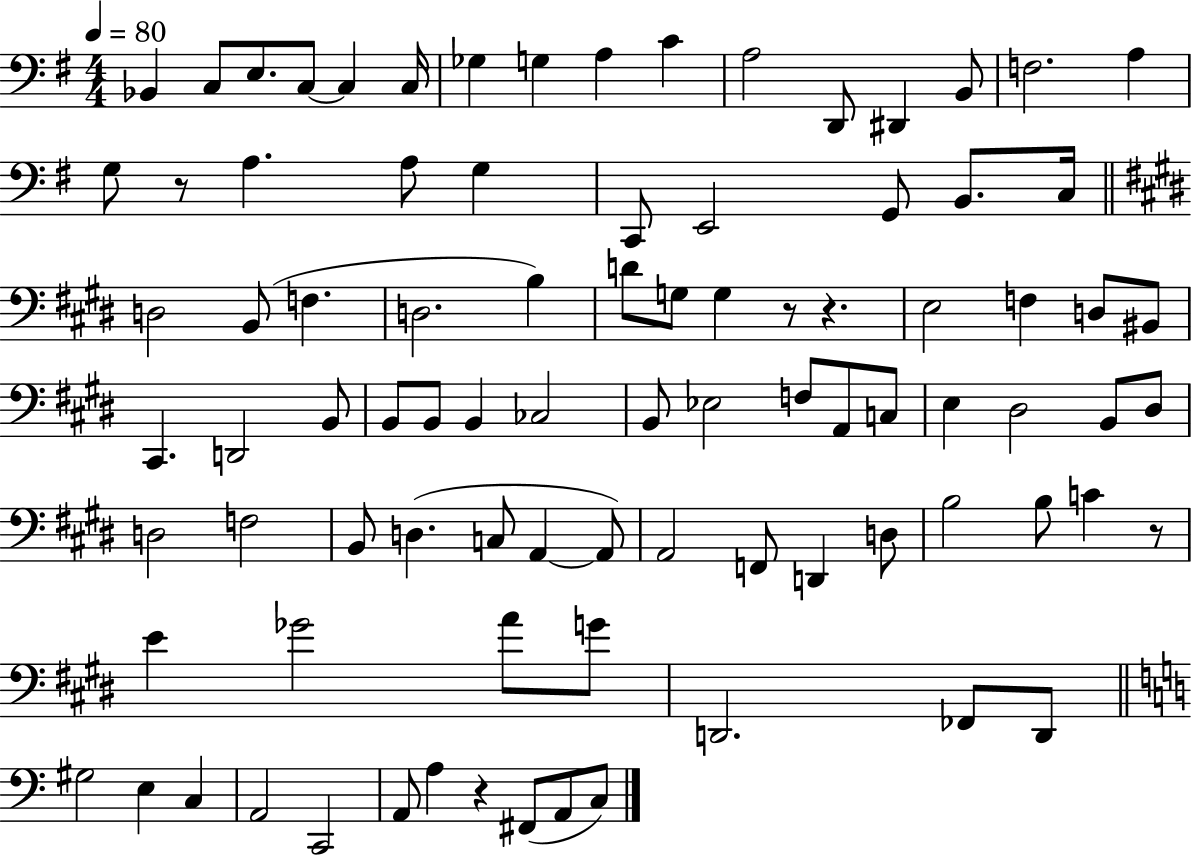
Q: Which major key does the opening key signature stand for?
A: G major